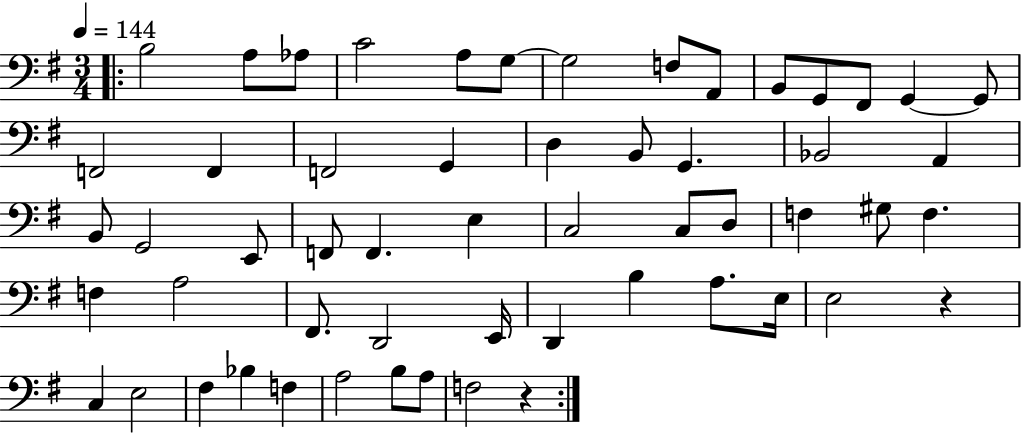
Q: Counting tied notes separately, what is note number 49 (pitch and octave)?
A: Bb3